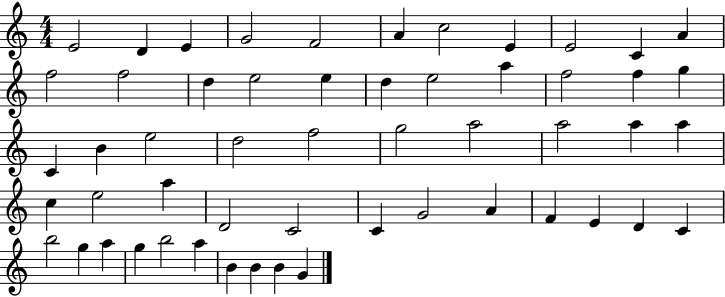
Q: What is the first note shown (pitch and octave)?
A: E4